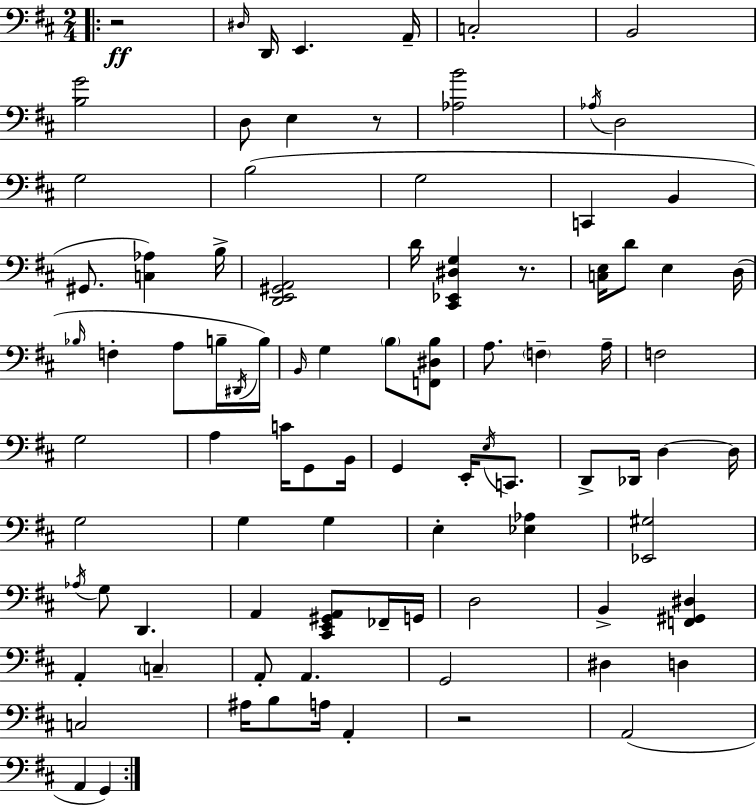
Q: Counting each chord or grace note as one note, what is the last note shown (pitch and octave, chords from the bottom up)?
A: G2